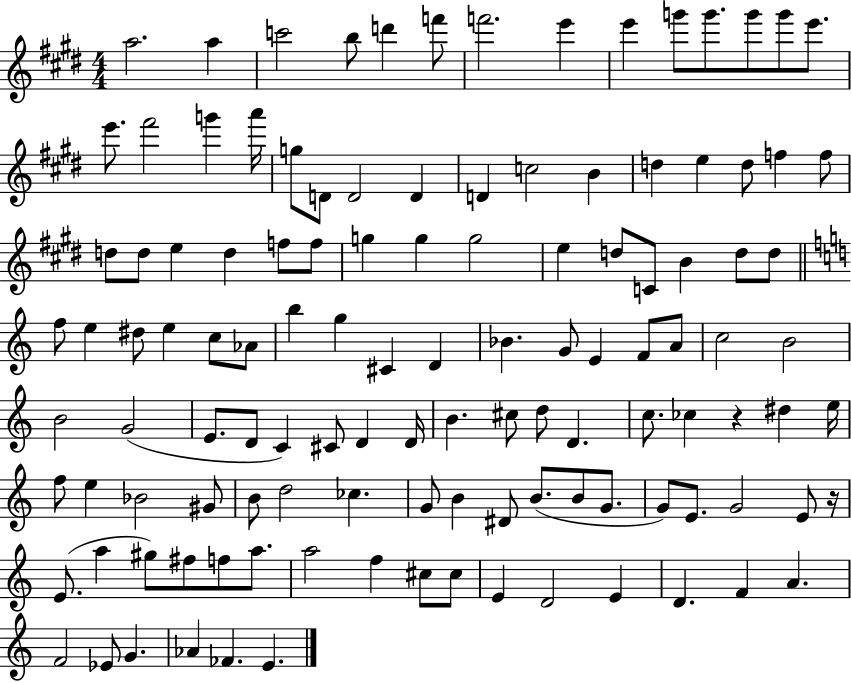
A5/h. A5/q C6/h B5/e D6/q F6/e F6/h. E6/q E6/q G6/e G6/e. G6/e G6/e E6/e. E6/e. F#6/h G6/q A6/s G5/e D4/e D4/h D4/q D4/q C5/h B4/q D5/q E5/q D5/e F5/q F5/e D5/e D5/e E5/q D5/q F5/e F5/e G5/q G5/q G5/h E5/q D5/e C4/e B4/q D5/e D5/e F5/e E5/q D#5/e E5/q C5/e Ab4/e B5/q G5/q C#4/q D4/q Bb4/q. G4/e E4/q F4/e A4/e C5/h B4/h B4/h G4/h E4/e. D4/e C4/q C#4/e D4/q D4/s B4/q. C#5/e D5/e D4/q. C5/e. Cb5/q R/q D#5/q E5/s F5/e E5/q Bb4/h G#4/e B4/e D5/h Cb5/q. G4/e B4/q D#4/e B4/e. B4/e G4/e. G4/e E4/e. G4/h E4/e R/s E4/e. A5/q G#5/e F#5/e F5/e A5/e. A5/h F5/q C#5/e C#5/e E4/q D4/h E4/q D4/q. F4/q A4/q. F4/h Eb4/e G4/q. Ab4/q Fb4/q. E4/q.